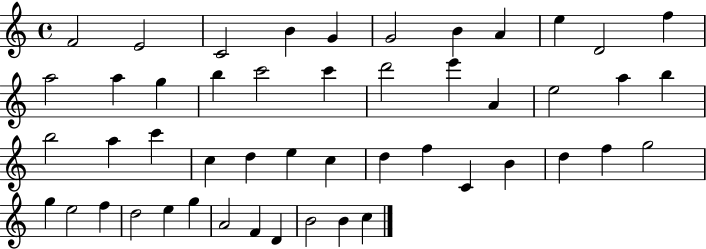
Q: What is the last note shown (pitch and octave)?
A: C5